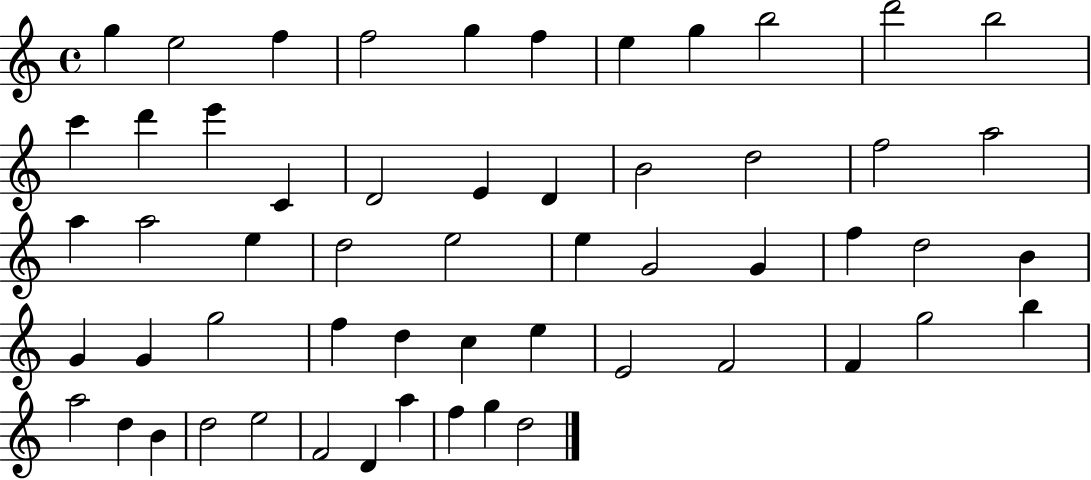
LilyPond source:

{
  \clef treble
  \time 4/4
  \defaultTimeSignature
  \key c \major
  g''4 e''2 f''4 | f''2 g''4 f''4 | e''4 g''4 b''2 | d'''2 b''2 | \break c'''4 d'''4 e'''4 c'4 | d'2 e'4 d'4 | b'2 d''2 | f''2 a''2 | \break a''4 a''2 e''4 | d''2 e''2 | e''4 g'2 g'4 | f''4 d''2 b'4 | \break g'4 g'4 g''2 | f''4 d''4 c''4 e''4 | e'2 f'2 | f'4 g''2 b''4 | \break a''2 d''4 b'4 | d''2 e''2 | f'2 d'4 a''4 | f''4 g''4 d''2 | \break \bar "|."
}